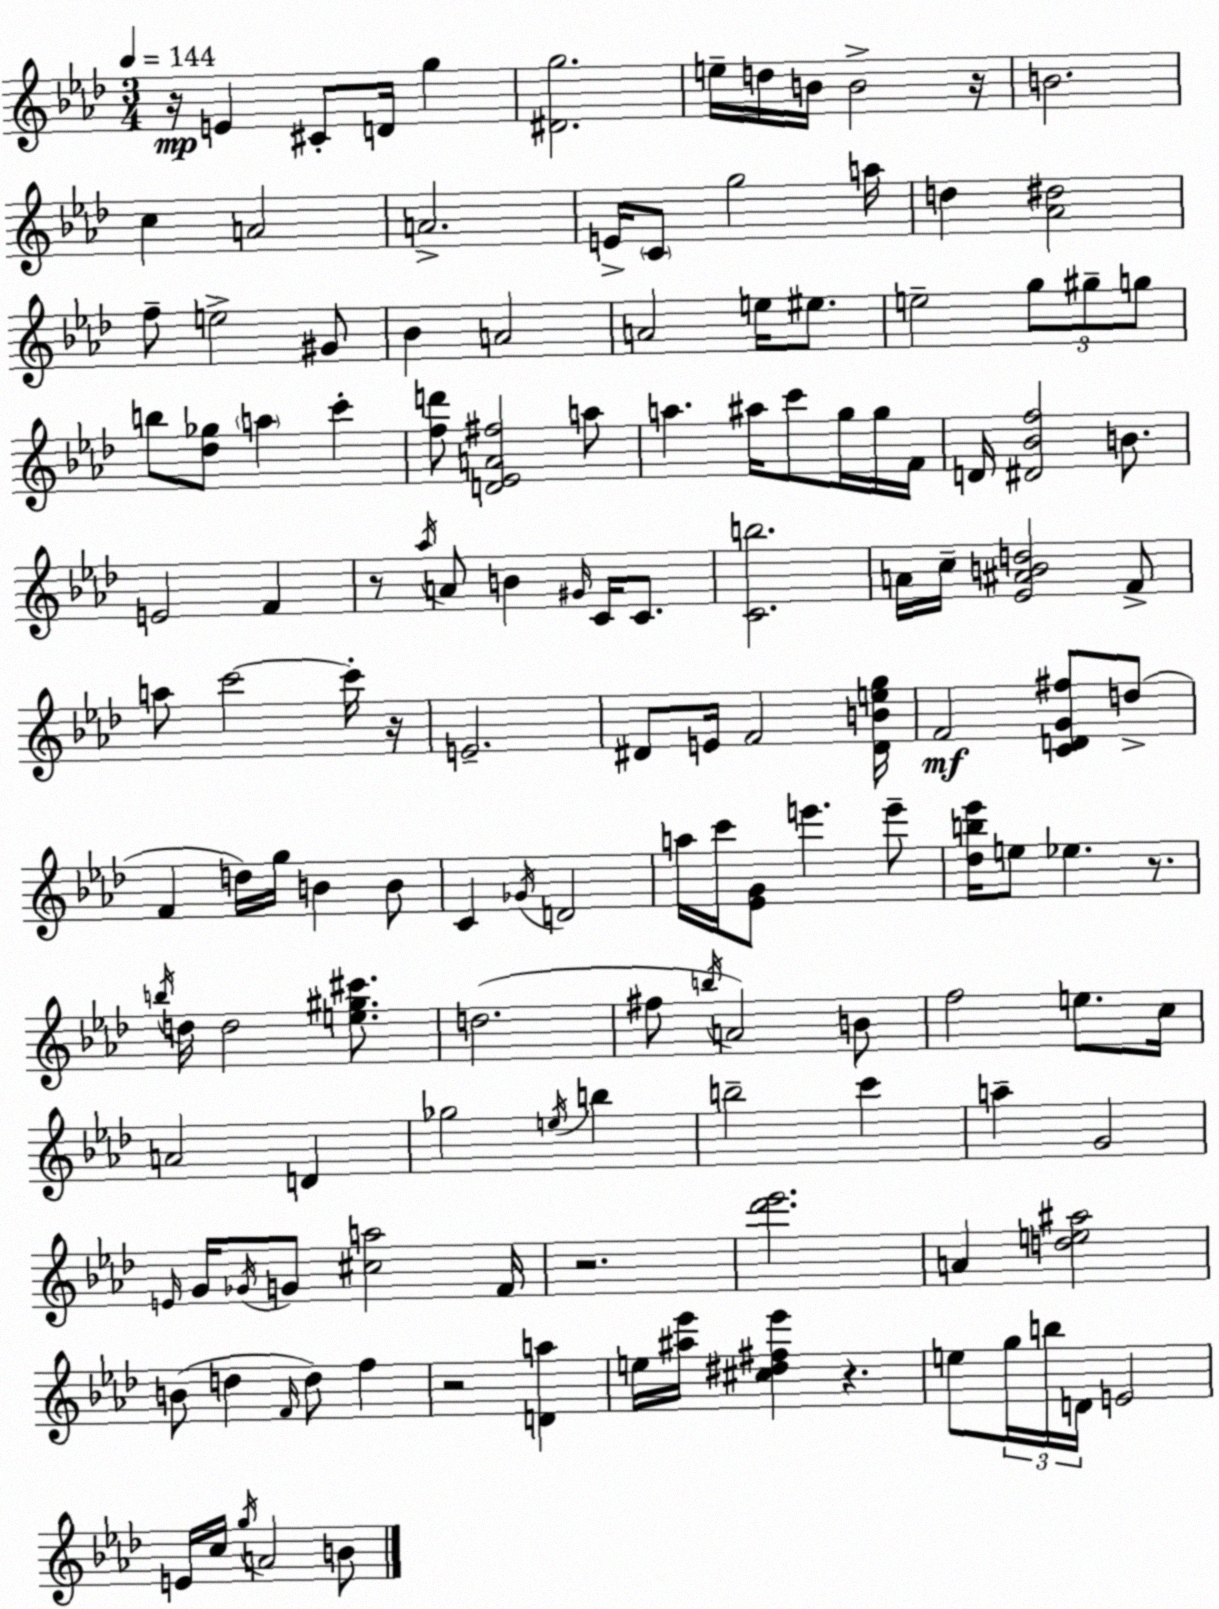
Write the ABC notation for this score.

X:1
T:
M:3/4
L:1/8
Q:1/4=144
K:Ab
!mp!z/2 =E2 .^C =D/2 g2 | [^Dg]6 | !tenuto!=e/2 =d/2 =B/2 !accent!=B4 z/2 | =B6 |
c2 =A4 | !accent!=A6 | !accent!=E/2 C g4 =a/2 | =d2 [A^d]4 |
!tenuto!f !accent!=e4 ^G | B2 =A4 | =A4 =e/2 ^e3/2 | !tenuto!=e4 (3g !tenuto!^g =g |
=b [d_g] =a2 .c'2 | [f=d'] [=DE=A^f]4 =a | =a3 ^a/2 c' g/2 g/2 F/2 | =D/2 [^DBf]4 =B3/2 |
=E4 F2 | z {/a/2} =A =B2 {^G/2} C/2 C3/2 | [C=b]6 | =A/2 !tenuto!c/2 [E^A=B=d]4 !accent!F |
=a c'4- .c'/2 z/2 | !tenuto!=E6 | ^D =E/2 F4 [^D=B=eg]/2 | !mf!F4 [C=DG^f] (!accent!=d |
F2 =d/2) g/2 =B2 =B | C2 {/_G/2} =D4 | =a/2 c'/2 [EG] =e'3 !tenuto!=e' | [d=be']/2 =e _e3 z3/2 |
{/=b/2} =d/2 =d4 [=e^g^c']3/2 | (=d6 | ^f {/=b/2} =A4) =B | f4 =e3/2 c/2 |
=A4 =D2 | _g4 {/=e/2} =b2 | !tenuto!=b4 c'2 | !tenuto!=a2 G4 |
{=E/2} G/2 {/_G/2} =G [^c=a]4 F/2 | z6 | [d'e']6 | =A2 [=d=e^a]4 |
(=B =d2 {F/2} =d) f2 | z4 [=D=a]2 | =e/2 [^a_e']/2 [^c^d^f_e']2 z3 | =e (3g/2 =b/2 =D/2 =E4 |
=E/2 c/2 {/g/2} =A4 =B |]